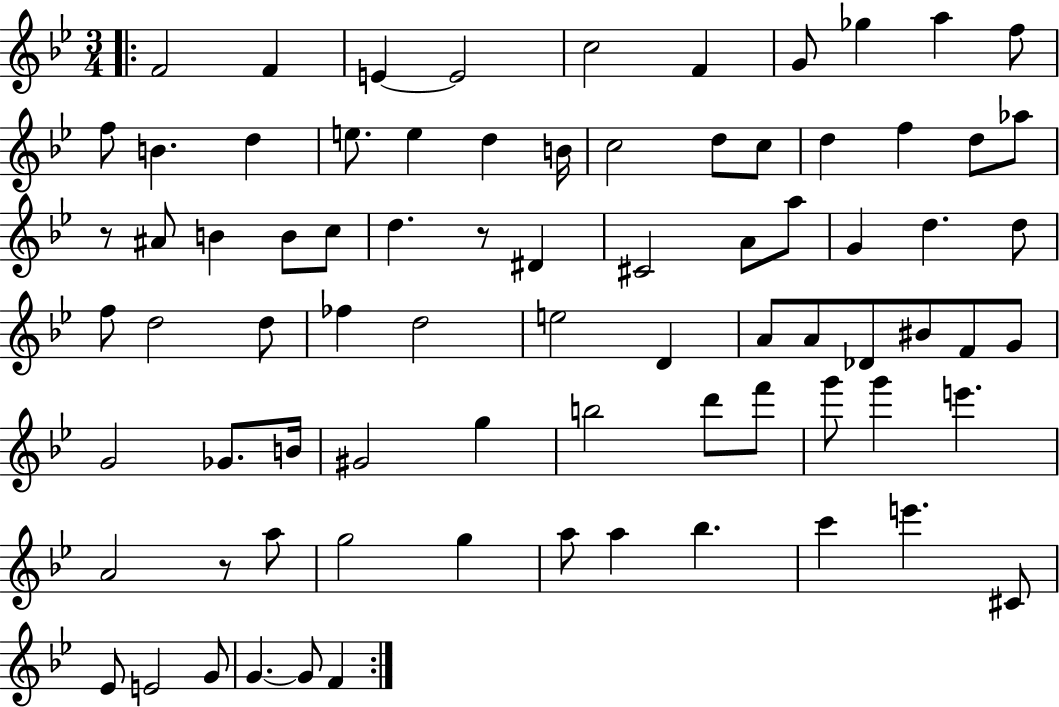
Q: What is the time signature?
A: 3/4